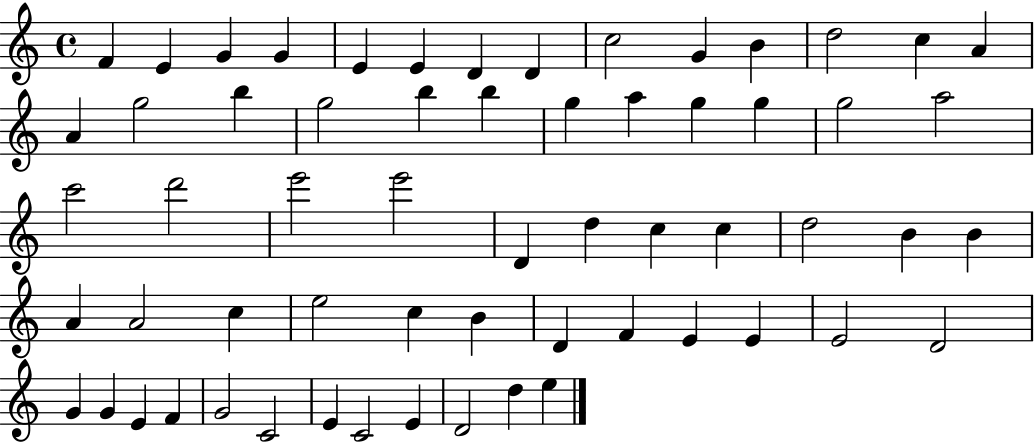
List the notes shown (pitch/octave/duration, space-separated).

F4/q E4/q G4/q G4/q E4/q E4/q D4/q D4/q C5/h G4/q B4/q D5/h C5/q A4/q A4/q G5/h B5/q G5/h B5/q B5/q G5/q A5/q G5/q G5/q G5/h A5/h C6/h D6/h E6/h E6/h D4/q D5/q C5/q C5/q D5/h B4/q B4/q A4/q A4/h C5/q E5/h C5/q B4/q D4/q F4/q E4/q E4/q E4/h D4/h G4/q G4/q E4/q F4/q G4/h C4/h E4/q C4/h E4/q D4/h D5/q E5/q